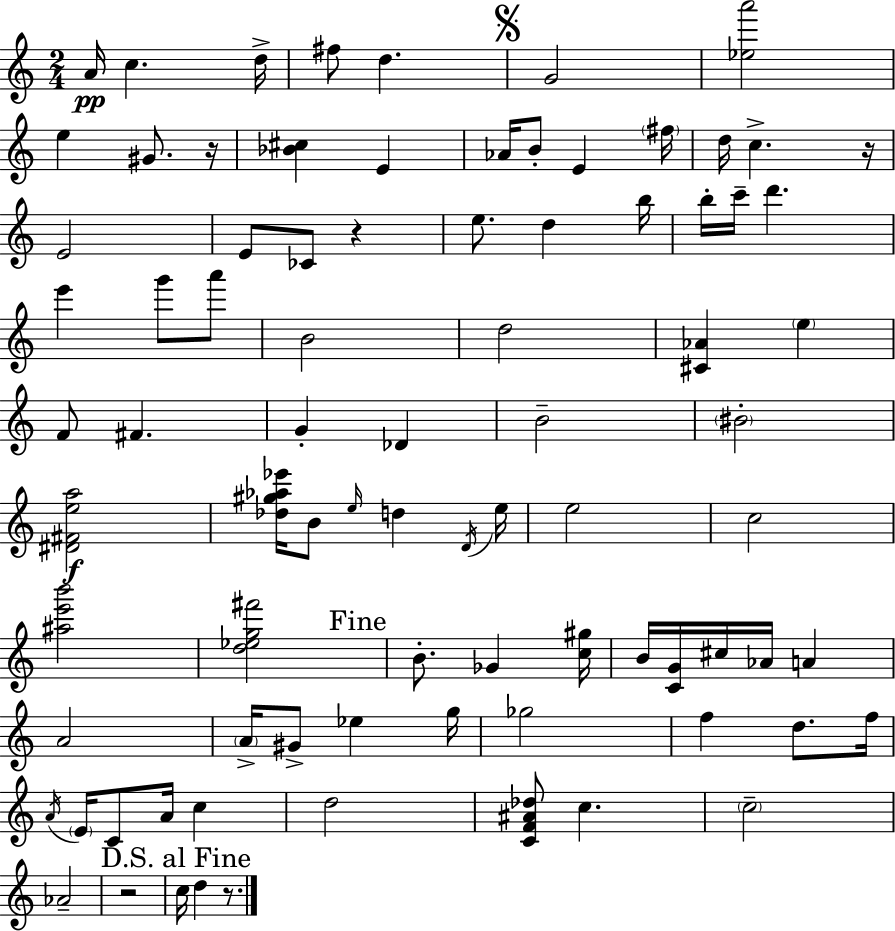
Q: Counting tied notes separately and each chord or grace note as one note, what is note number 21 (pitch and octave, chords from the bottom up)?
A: E5